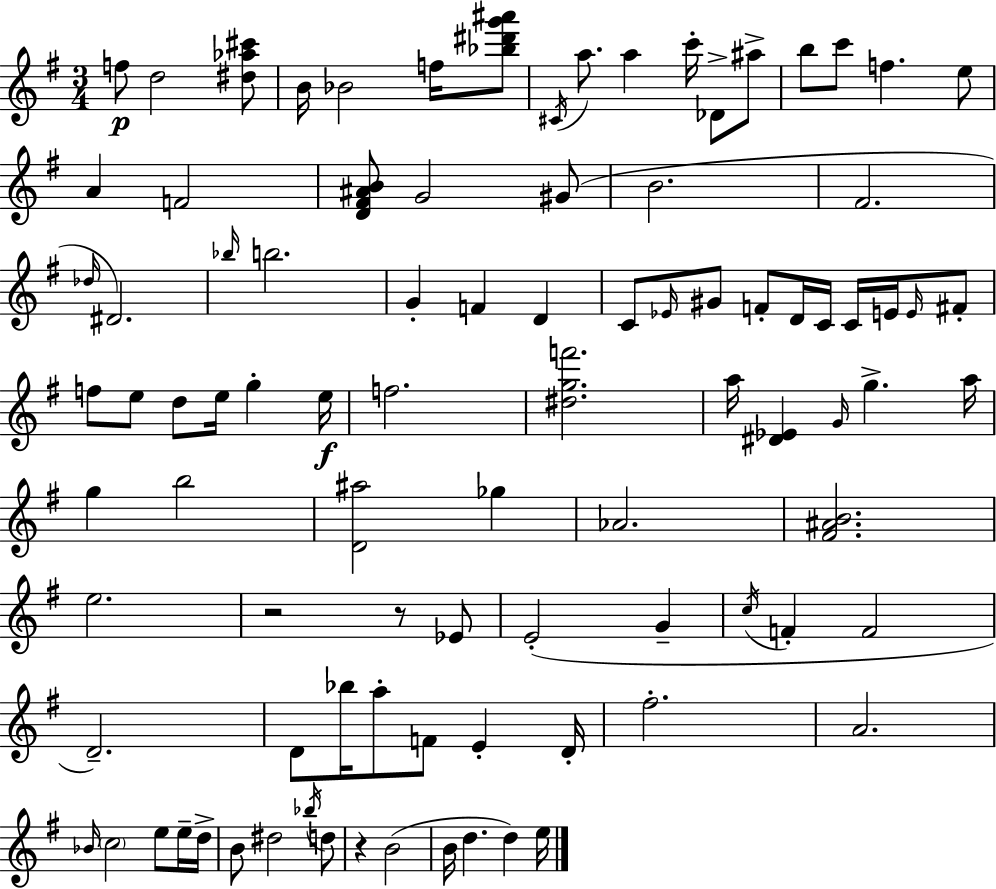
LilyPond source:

{
  \clef treble
  \numericTimeSignature
  \time 3/4
  \key e \minor
  f''8\p d''2 <dis'' aes'' cis'''>8 | b'16 bes'2 f''16 <bes'' dis''' g''' ais'''>8 | \acciaccatura { cis'16 } a''8. a''4 c'''16-. des'8-> ais''8-> | b''8 c'''8 f''4. e''8 | \break a'4 f'2 | <d' fis' ais' b'>8 g'2 gis'8( | b'2. | fis'2. | \break \grace { des''16 }) dis'2. | \grace { bes''16 } b''2. | g'4-. f'4 d'4 | c'8 \grace { ees'16 } gis'8 f'8-. d'16 c'16 c'16 e'16 \grace { e'16 } fis'8-. | \break f''8 e''8 d''8 e''16 g''4-. e''16\f | f''2. | <dis'' g'' f'''>2. | a''16 <dis' ees'>4 \grace { g'16 } g''4.-> a''16 | \break g''4 b''2 | <d' ais''>2 ges''4 | aes'2. | <fis' ais' b'>2. | \break e''2. | r2 r8 ees'8 | e'2-.( g'4-- | \acciaccatura { c''16 } f'4-. f'2 | \break d'2.--) | d'8 bes''16 a''8-. f'8 e'4-. d'16-. | fis''2.-. | a'2. | \break \grace { bes'16 } \parenthesize c''2 e''8 e''16-- d''16-> | b'8 dis''2 \acciaccatura { bes''16 } d''8 | r4 b'2( | b'16 d''4. d''4) e''16 | \break \bar "|."
}